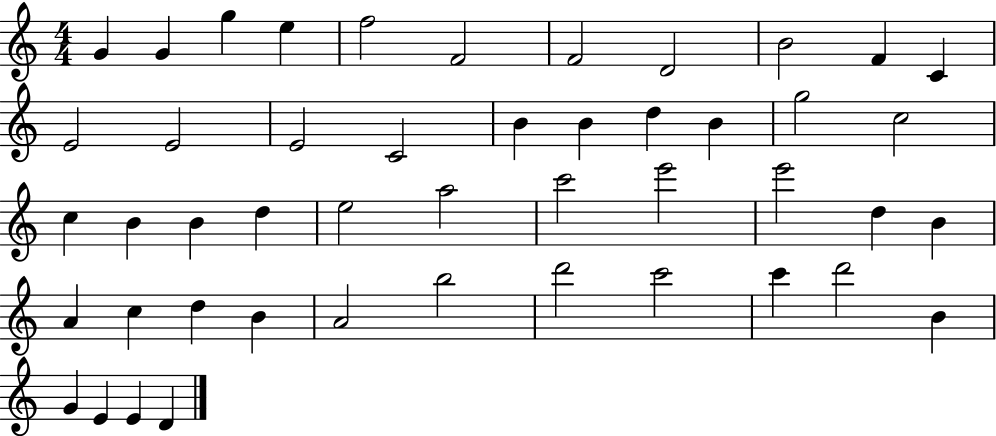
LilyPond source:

{
  \clef treble
  \numericTimeSignature
  \time 4/4
  \key c \major
  g'4 g'4 g''4 e''4 | f''2 f'2 | f'2 d'2 | b'2 f'4 c'4 | \break e'2 e'2 | e'2 c'2 | b'4 b'4 d''4 b'4 | g''2 c''2 | \break c''4 b'4 b'4 d''4 | e''2 a''2 | c'''2 e'''2 | e'''2 d''4 b'4 | \break a'4 c''4 d''4 b'4 | a'2 b''2 | d'''2 c'''2 | c'''4 d'''2 b'4 | \break g'4 e'4 e'4 d'4 | \bar "|."
}